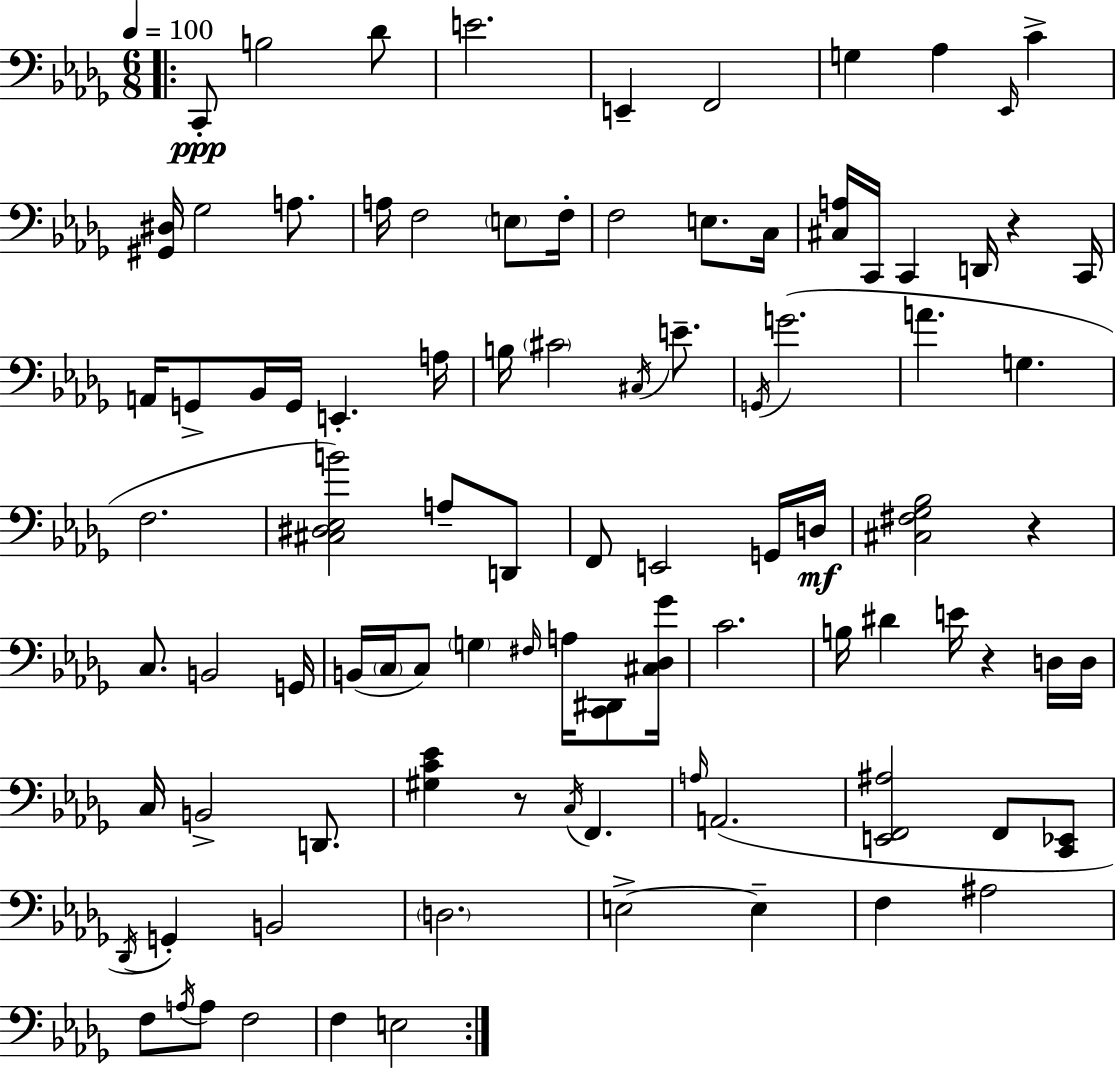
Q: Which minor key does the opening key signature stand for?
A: Bb minor